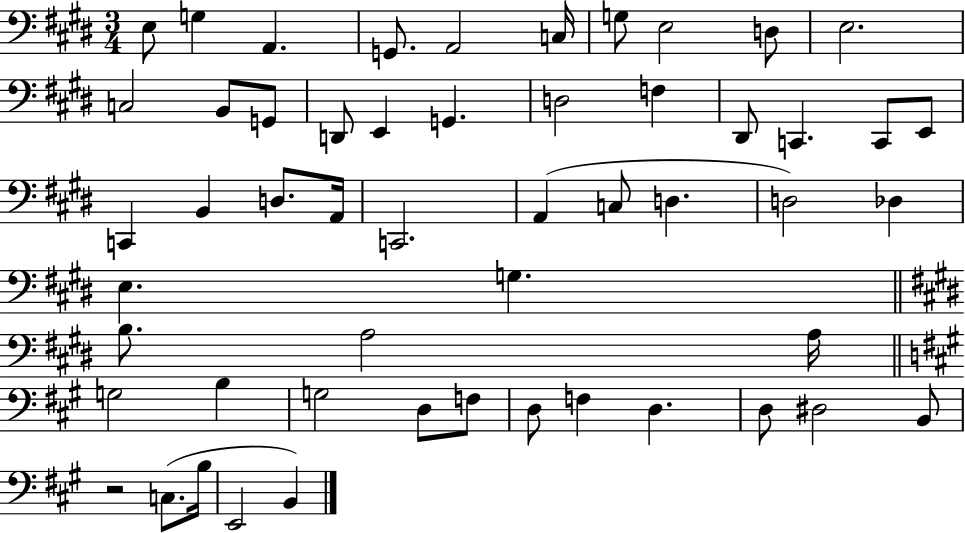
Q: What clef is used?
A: bass